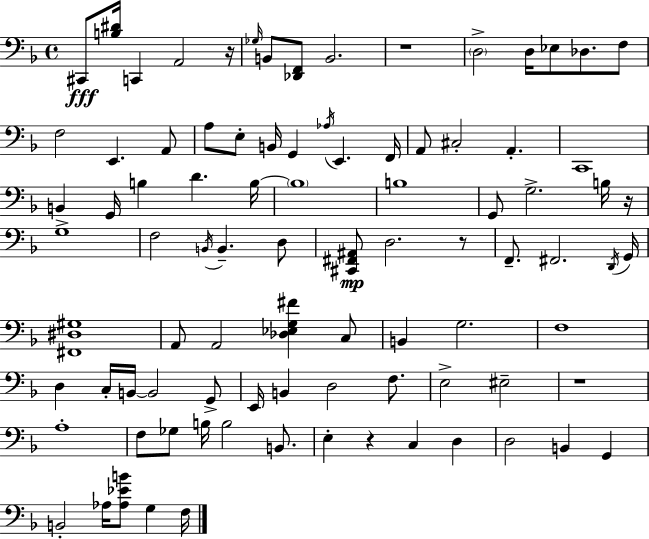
{
  \clef bass
  \time 4/4
  \defaultTimeSignature
  \key d \minor
  cis,8\fff <b dis'>16 c,4 a,2 r16 | \grace { ges16 } b,8 <des, f,>8 b,2. | r1 | \parenthesize d2-> d16 ees8 des8. f8 | \break f2 e,4. a,8 | a8 e8-. b,16 g,4 \acciaccatura { aes16 } e,4. f,16 | a,8 cis2-. a,4.-. | c,1 | \break b,4 g,16 b4 d'4. b16~ | \parenthesize b1 | b1 | g,8 g2.-> b16 r16 | \break g1-> | f2 \acciaccatura { b,16 } b,4.-- d8 | <cis, fis, ais,>8\mp d2. r8 | f,8.-- fis,2. \acciaccatura { d,16 } g,16 | \break <fis, dis gis>1 | a,8 a,2 <des ees g fis'>4 c8 | b,4 g2. | f1 | \break d4 c16-. b,16~ b,2 g,8-> | e,16 b,4 d2 f8. | e2-> eis2-- | r1 | \break a1-. | f8 ges8 b16 b2 b,8. | e4-. r4 c4 d4 | d2 b,4 g,4 | \break b,2-. aes16 <aes ees' b'>8 g4 f16 | \bar "|."
}